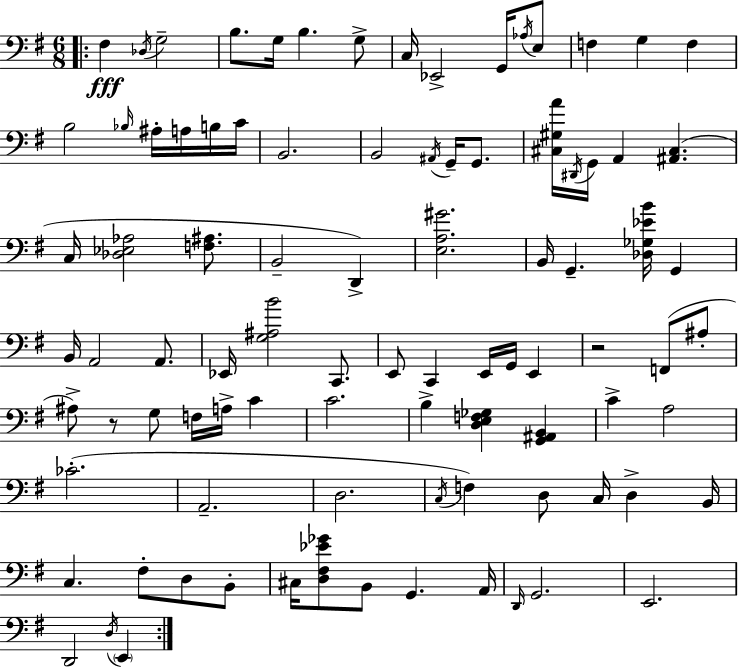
F#3/q {Db3/s} G3/h B3/e. G3/s B3/q. G3/e C3/s Eb2/h G2/s {Ab3/s} E3/e F3/q G3/q F3/q B3/h {Bb3/s} A#3/s A3/s B3/s C4/s B2/h. B2/h {A#2/s} G2/s G2/e. [C#3,G#3,A4]/s {D#2/s} G2/s A2/q [A#2,C#3]/q. C3/s [Db3,Eb3,Ab3]/h [F3,A#3]/e. B2/h D2/q [E3,A3,G#4]/h. B2/s G2/q. [Db3,Gb3,Eb4,B4]/s G2/q B2/s A2/h A2/e. Eb2/s [G3,A#3,B4]/h C2/e. E2/e C2/q E2/s G2/s E2/q R/h F2/e A#3/e A#3/e R/e G3/e F3/s A3/s C4/q C4/h. B3/q [D3,E3,F3,Gb3]/q [G2,A#2,B2]/q C4/q A3/h Cb4/h. A2/h. D3/h. {C3/s} F3/q D3/e C3/s D3/q B2/s C3/q. F#3/e D3/e B2/e C#3/s [D3,F#3,Eb4,Gb4]/e B2/e G2/q. A2/s {D2/s} G2/h. E2/h. D2/h {D3/s} E2/q